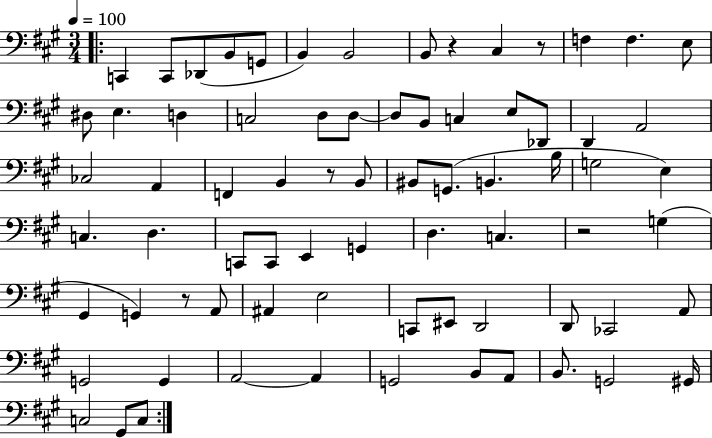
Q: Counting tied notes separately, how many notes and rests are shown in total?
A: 74